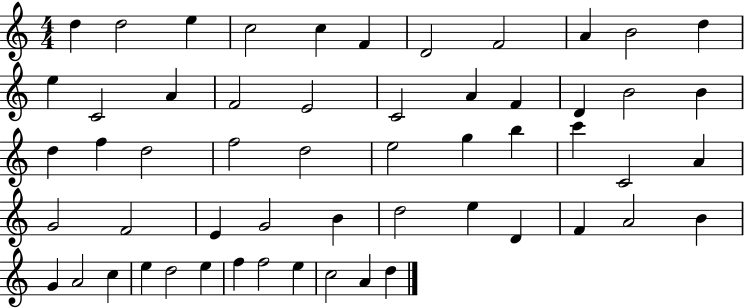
D5/q D5/h E5/q C5/h C5/q F4/q D4/h F4/h A4/q B4/h D5/q E5/q C4/h A4/q F4/h E4/h C4/h A4/q F4/q D4/q B4/h B4/q D5/q F5/q D5/h F5/h D5/h E5/h G5/q B5/q C6/q C4/h A4/q G4/h F4/h E4/q G4/h B4/q D5/h E5/q D4/q F4/q A4/h B4/q G4/q A4/h C5/q E5/q D5/h E5/q F5/q F5/h E5/q C5/h A4/q D5/q